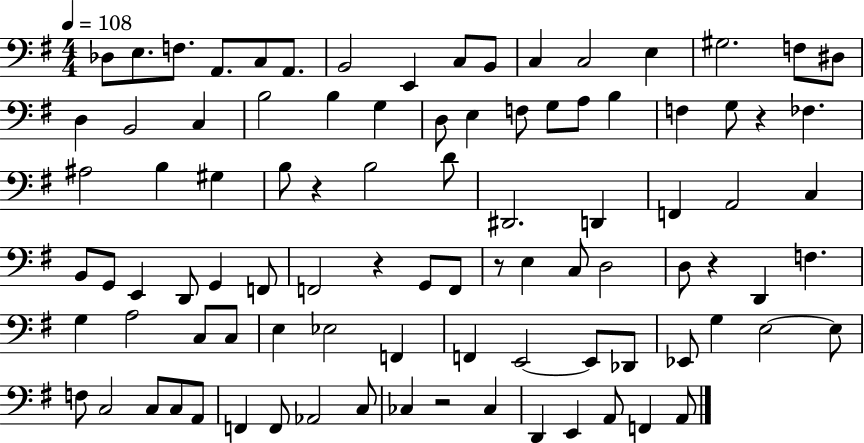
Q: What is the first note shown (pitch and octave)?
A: Db3